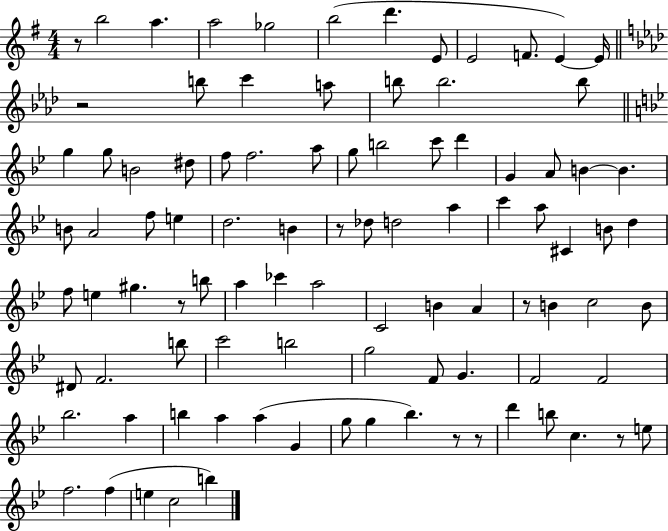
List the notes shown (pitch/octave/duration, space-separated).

R/e B5/h A5/q. A5/h Gb5/h B5/h D6/q. E4/e E4/h F4/e. E4/q E4/s R/h B5/e C6/q A5/e B5/e B5/h. B5/e G5/q G5/e B4/h D#5/e F5/e F5/h. A5/e G5/e B5/h C6/e D6/q G4/q A4/e B4/q B4/q. B4/e A4/h F5/e E5/q D5/h. B4/q R/e Db5/e D5/h A5/q C6/q A5/e C#4/q B4/e D5/q F5/e E5/q G#5/q. R/e B5/e A5/q Cb6/q A5/h C4/h B4/q A4/q R/e B4/q C5/h B4/e D#4/e F4/h. B5/e C6/h B5/h G5/h F4/e G4/q. F4/h F4/h Bb5/h. A5/q B5/q A5/q A5/q G4/q G5/e G5/q Bb5/q. R/e R/e D6/q B5/e C5/q. R/e E5/e F5/h. F5/q E5/q C5/h B5/q